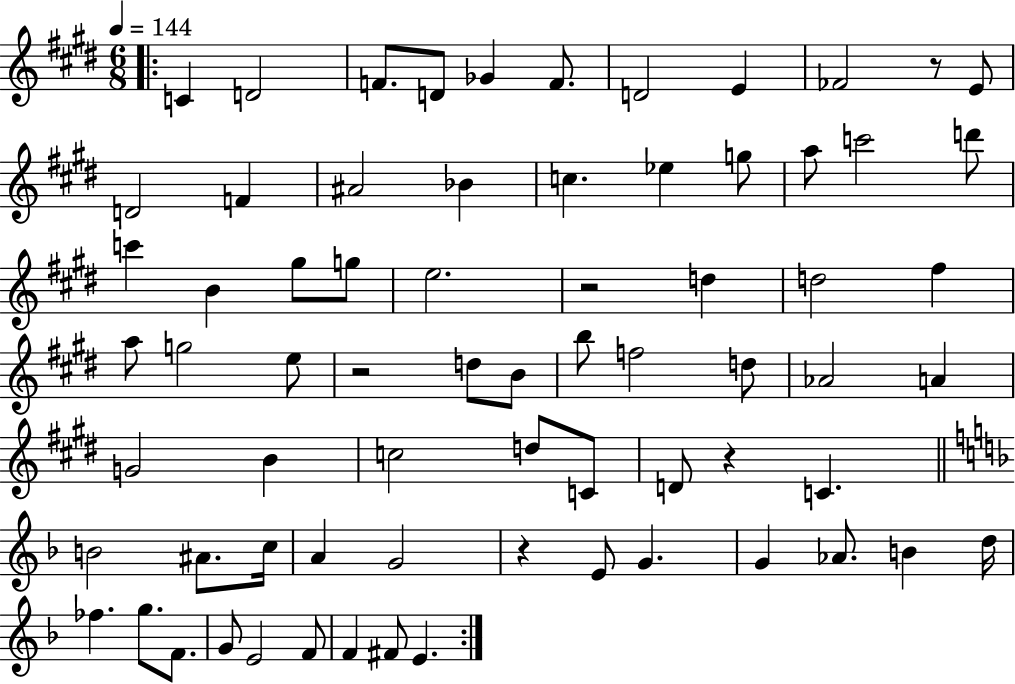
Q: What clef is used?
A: treble